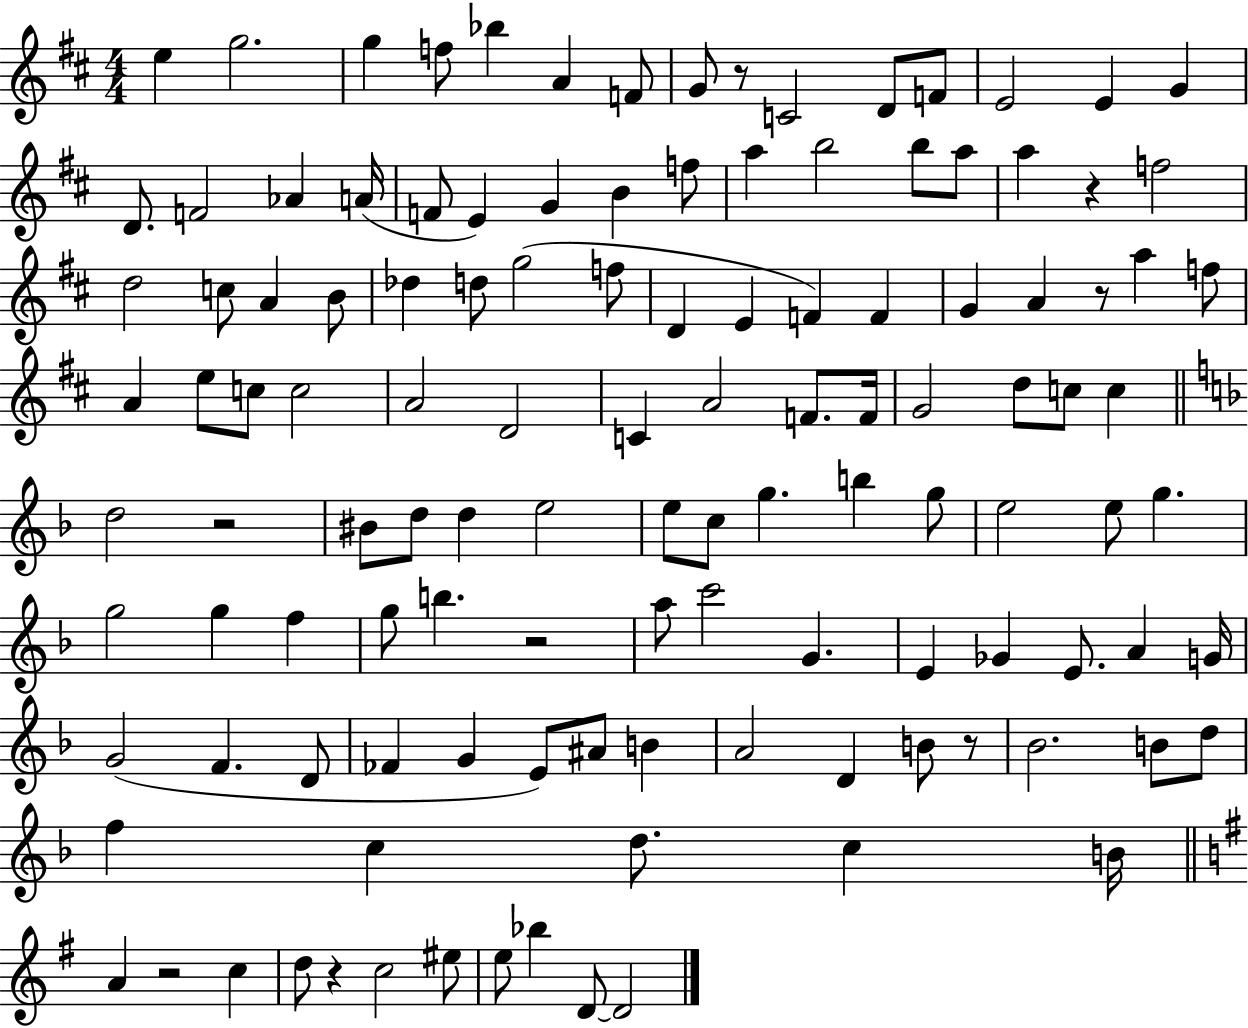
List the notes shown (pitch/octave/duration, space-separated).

E5/q G5/h. G5/q F5/e Bb5/q A4/q F4/e G4/e R/e C4/h D4/e F4/e E4/h E4/q G4/q D4/e. F4/h Ab4/q A4/s F4/e E4/q G4/q B4/q F5/e A5/q B5/h B5/e A5/e A5/q R/q F5/h D5/h C5/e A4/q B4/e Db5/q D5/e G5/h F5/e D4/q E4/q F4/q F4/q G4/q A4/q R/e A5/q F5/e A4/q E5/e C5/e C5/h A4/h D4/h C4/q A4/h F4/e. F4/s G4/h D5/e C5/e C5/q D5/h R/h B#4/e D5/e D5/q E5/h E5/e C5/e G5/q. B5/q G5/e E5/h E5/e G5/q. G5/h G5/q F5/q G5/e B5/q. R/h A5/e C6/h G4/q. E4/q Gb4/q E4/e. A4/q G4/s G4/h F4/q. D4/e Fb4/q G4/q E4/e A#4/e B4/q A4/h D4/q B4/e R/e Bb4/h. B4/e D5/e F5/q C5/q D5/e. C5/q B4/s A4/q R/h C5/q D5/e R/q C5/h E#5/e E5/e Bb5/q D4/e D4/h